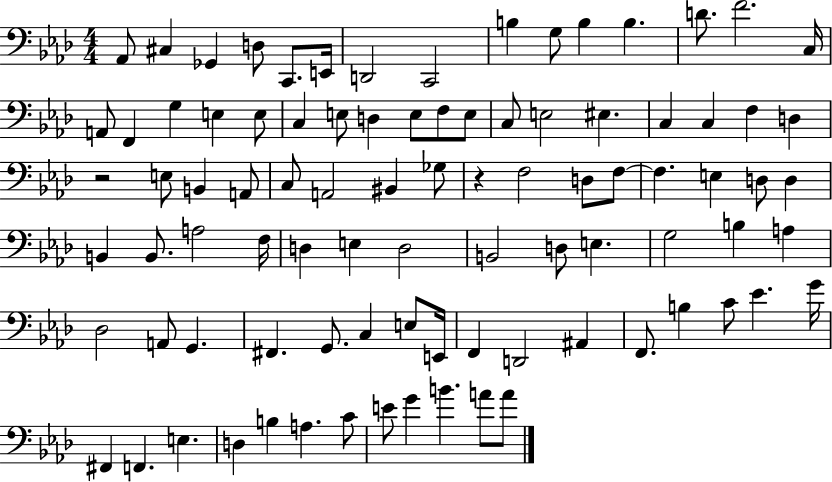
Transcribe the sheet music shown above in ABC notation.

X:1
T:
M:4/4
L:1/8
K:Ab clef=bass
A,, ^C,2 _G,,2 =D, =C,,3/2 =E,,/2 | =D,,4 C,,4 | =B,2 G, =B,2 =B,3 | =D3/2 F6 C,/2 |
=A,, F,,2 G,2 =E,2 =E, | C,2 =E, =D,2 =E, F, =E, | C, =E,4 ^E,3 | C,2 C,2 F,2 =D,2 |
z4 =E, =B,,2 =A,, | C, =A,,4 ^B,,2 _G, | z2 F,4 =D, F,- | F,3 =E,2 =D, =D,2 |
=B,,2 =B,,3/2 =A,4 F,/2 | =D,2 =E,2 =D,4 | =B,,4 =D, =E,3 | G,4 =B,2 =A,2 |
D,4 =A,, G,,3 | ^F,,3 G,,3/2 C,2 =E, =E,,/2 | F,,2 =D,,4 ^A,,2 | F,,3/2 =B,2 C E3 G/2 |
^F,,2 =F,,3 =E,3 | =D,2 =B,2 =A,3 C | =E G2 =B3 =A =A |]